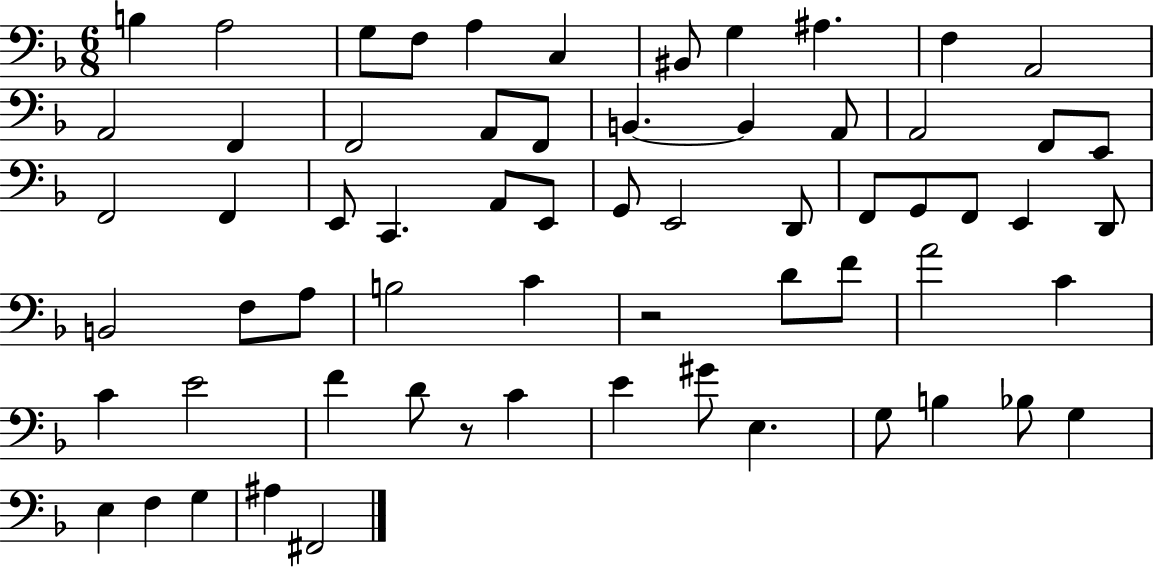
{
  \clef bass
  \numericTimeSignature
  \time 6/8
  \key f \major
  b4 a2 | g8 f8 a4 c4 | bis,8 g4 ais4. | f4 a,2 | \break a,2 f,4 | f,2 a,8 f,8 | b,4.~ b,4 a,8 | a,2 f,8 e,8 | \break f,2 f,4 | e,8 c,4. a,8 e,8 | g,8 e,2 d,8 | f,8 g,8 f,8 e,4 d,8 | \break b,2 f8 a8 | b2 c'4 | r2 d'8 f'8 | a'2 c'4 | \break c'4 e'2 | f'4 d'8 r8 c'4 | e'4 gis'8 e4. | g8 b4 bes8 g4 | \break e4 f4 g4 | ais4 fis,2 | \bar "|."
}